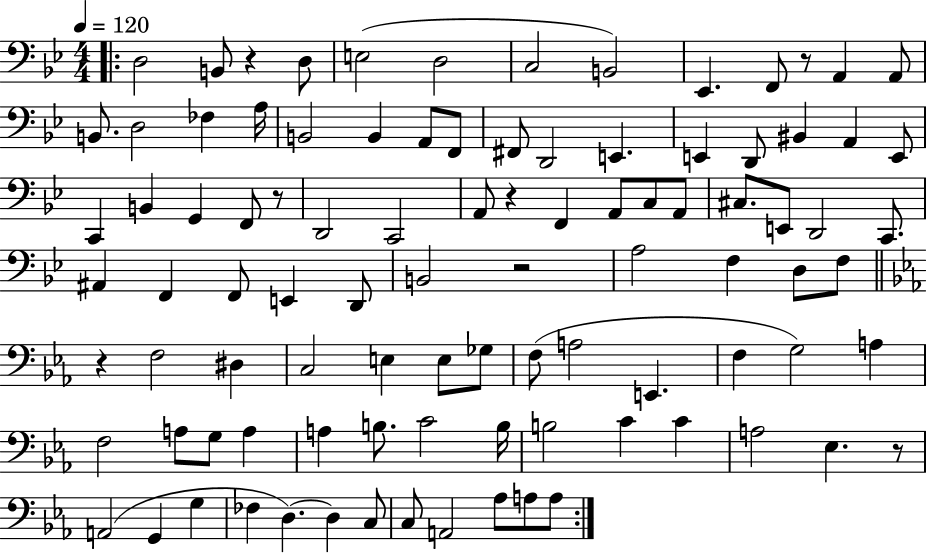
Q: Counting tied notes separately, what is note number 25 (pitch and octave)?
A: B#2